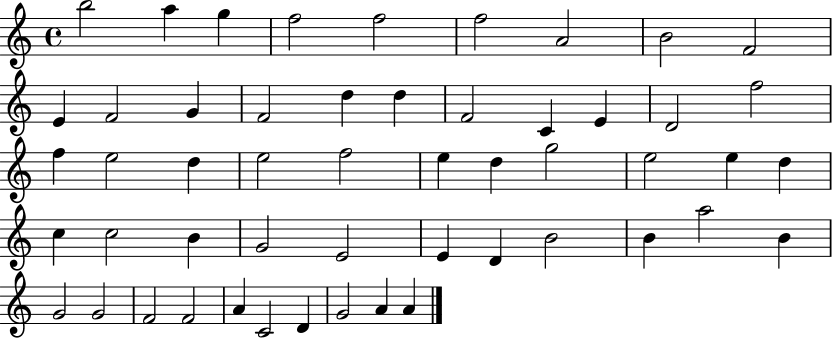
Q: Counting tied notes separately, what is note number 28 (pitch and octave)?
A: G5